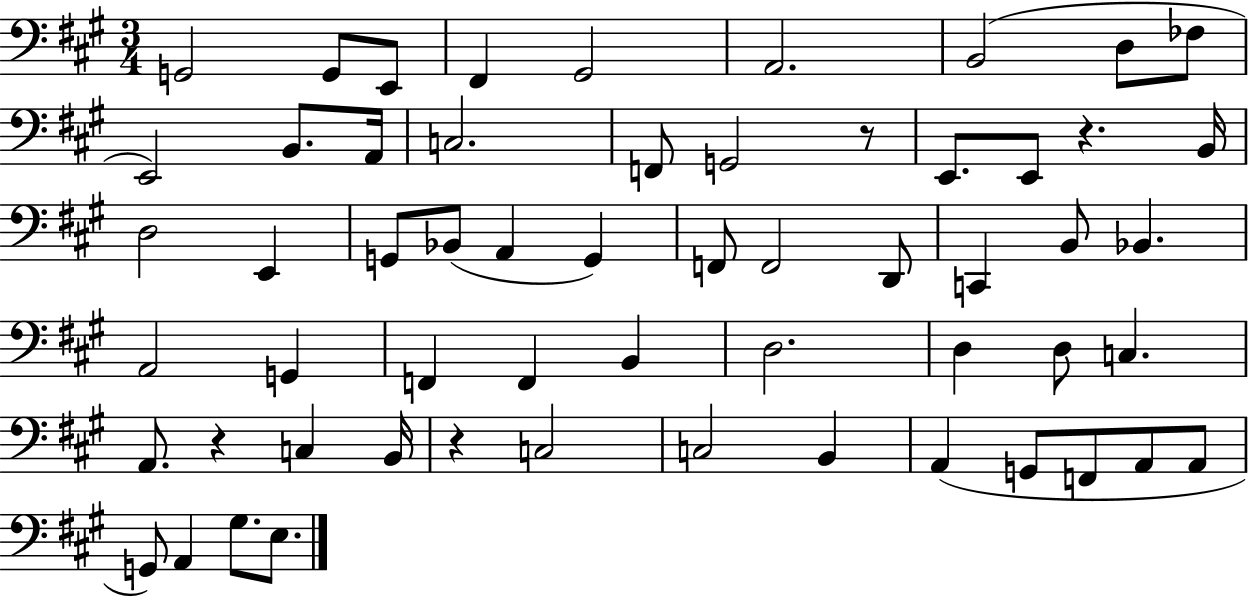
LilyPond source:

{
  \clef bass
  \numericTimeSignature
  \time 3/4
  \key a \major
  g,2 g,8 e,8 | fis,4 gis,2 | a,2. | b,2( d8 fes8 | \break e,2) b,8. a,16 | c2. | f,8 g,2 r8 | e,8. e,8 r4. b,16 | \break d2 e,4 | g,8 bes,8( a,4 g,4) | f,8 f,2 d,8 | c,4 b,8 bes,4. | \break a,2 g,4 | f,4 f,4 b,4 | d2. | d4 d8 c4. | \break a,8. r4 c4 b,16 | r4 c2 | c2 b,4 | a,4( g,8 f,8 a,8 a,8 | \break g,8) a,4 gis8. e8. | \bar "|."
}